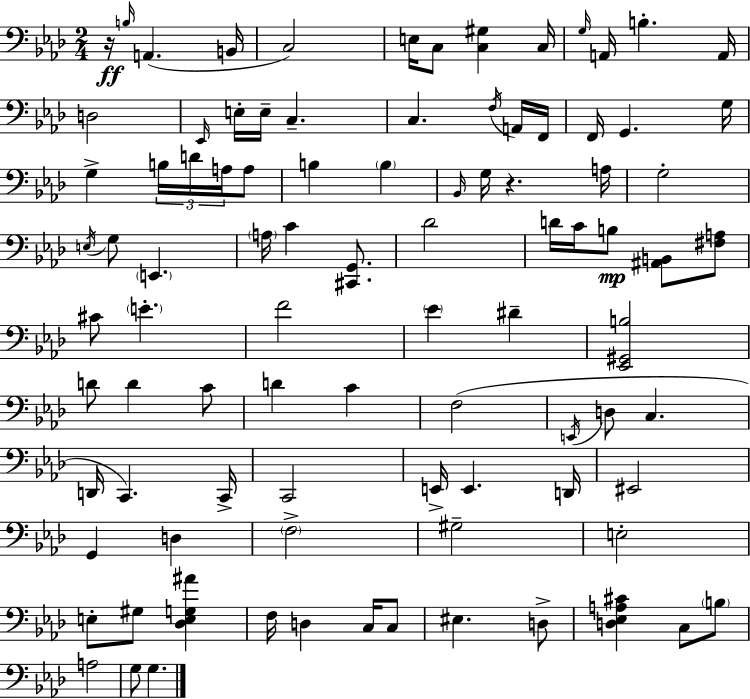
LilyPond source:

{
  \clef bass
  \numericTimeSignature
  \time 2/4
  \key aes \major
  r16\ff \grace { b16 } a,4.( b,16 | c2) | e16 c8 <c gis>4 c16 | \grace { g16 } a,16 b4.-. a,16 | \break d2 | \grace { ees,16 } e16-. e16-- c4.-- | c4. \acciaccatura { f16 } a,16 f,16 | f,16 g,4. g16 | \break g4-> \tuplet 3/2 { b16 d'16 a16 } a8 | b4 \parenthesize b4 | \grace { bes,16 } g16 r4. a16 | g2-. | \break \acciaccatura { e16 } g8 \parenthesize e,4. | \parenthesize a16 c'4 <cis, g,>8. | des'2 | d'16 c'16 b8\mp <ais, b,>8 <fis a>8 | \break cis'8 \parenthesize e'4.-. | f'2 | \parenthesize ees'4 dis'4-- | <ees, gis, b>2 | \break d'8 d'4 c'8 | d'4 c'4 | f2( | \acciaccatura { e,16 } d8 c4. | \break d,16 c,4.) c,16-> | c,2 | e,16-> e,4. d,16 | eis,2 | \break g,4 d4 | \parenthesize f2-> | gis2-- | e2-. | \break e8-. gis8 <des e g ais'>4 | f16 d4 c16 c8 | eis4. d8-> | <d ees a cis'>4 c8 \parenthesize b8 | \break a2 | g8 g4. | \bar "|."
}